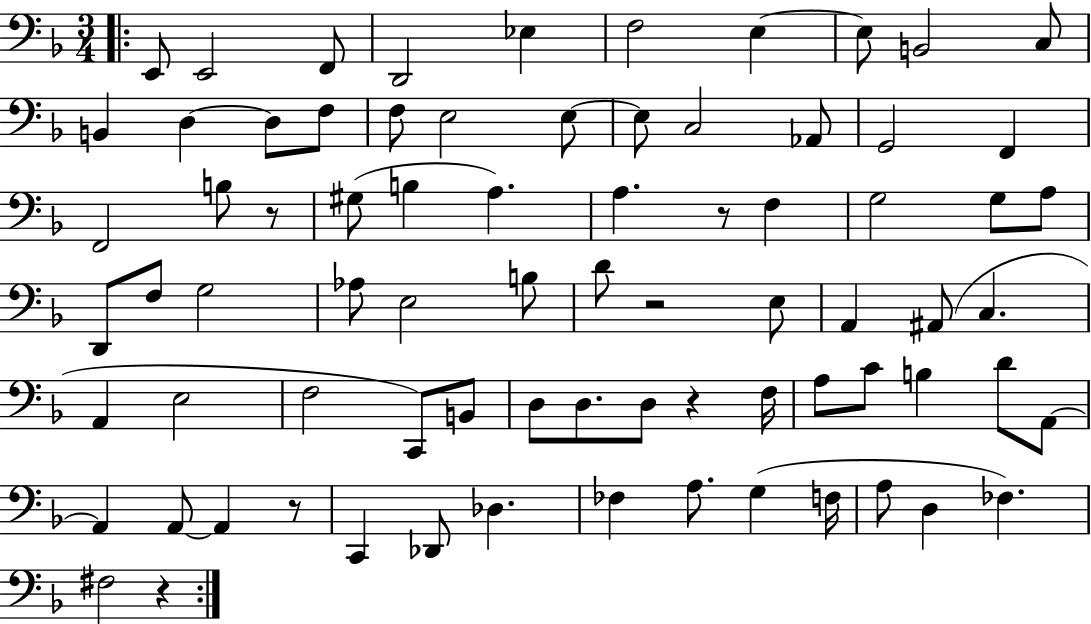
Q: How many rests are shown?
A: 6